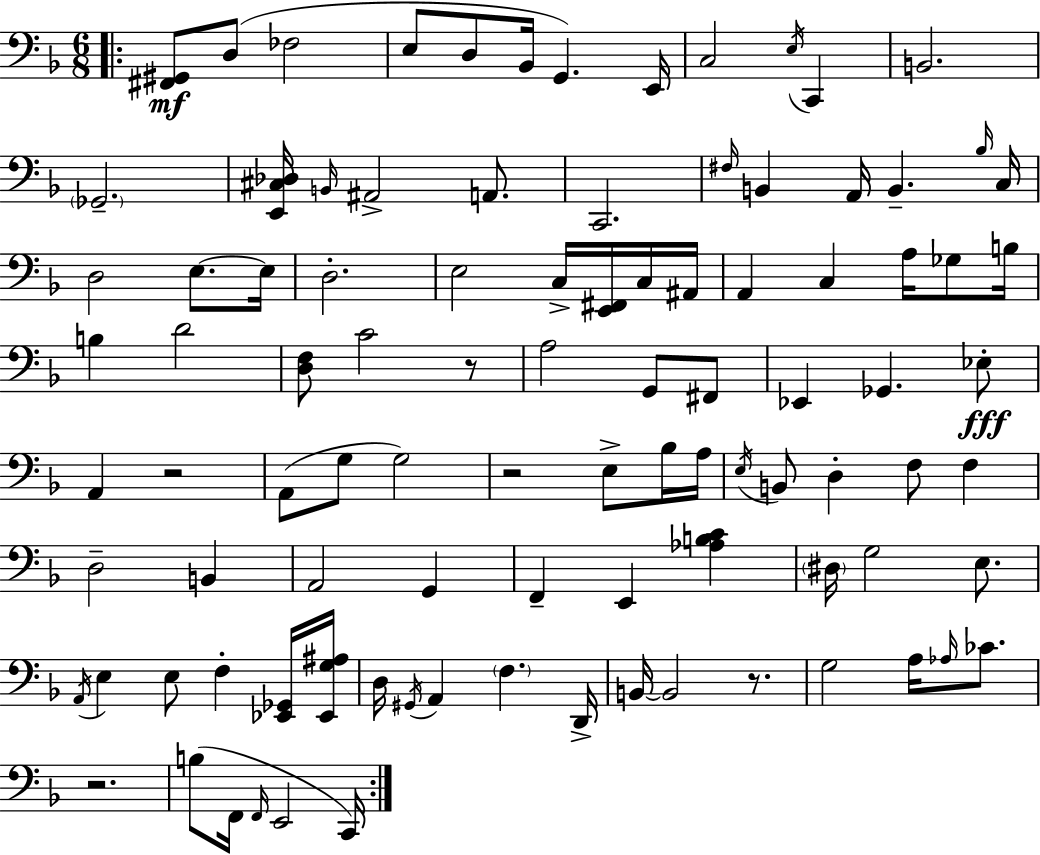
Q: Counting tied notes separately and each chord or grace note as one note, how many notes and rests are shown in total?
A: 97